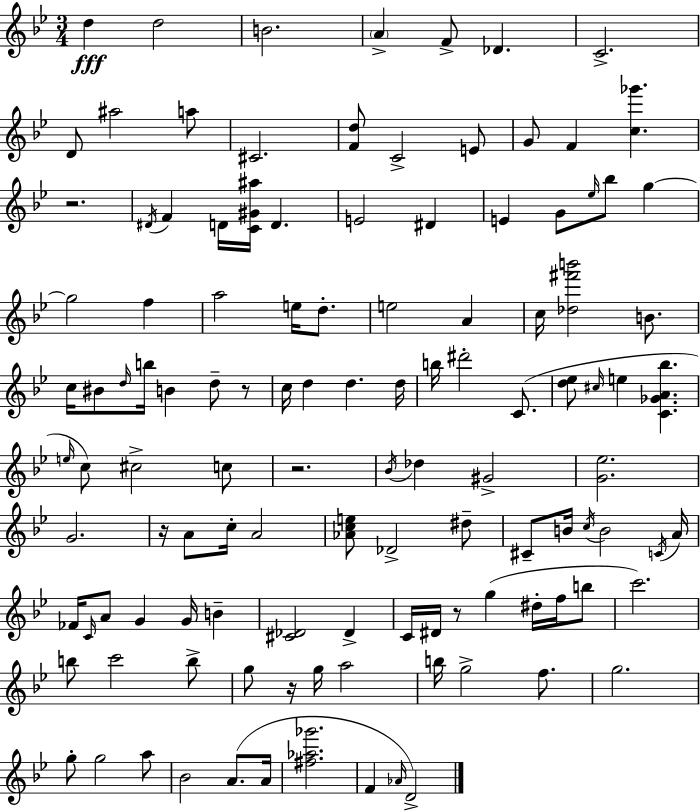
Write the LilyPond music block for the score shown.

{
  \clef treble
  \numericTimeSignature
  \time 3/4
  \key bes \major
  d''4\fff d''2 | b'2. | \parenthesize a'4-> f'8-> des'4. | c'2.-> | \break d'8 ais''2 a''8 | cis'2. | <f' d''>8 c'2-> e'8 | g'8 f'4 <c'' ges'''>4. | \break r2. | \acciaccatura { dis'16 } f'4 d'16 <c' gis' ais''>16 d'4. | e'2 dis'4 | e'4 g'8 \grace { ees''16 } bes''8 g''4~ | \break g''2 f''4 | a''2 e''16 d''8.-. | e''2 a'4 | c''16 <des'' fis''' b'''>2 b'8. | \break c''16 bis'8 \grace { d''16 } b''16 b'4 d''8-- r8 | c''16 d''4 d''4. d''16 | b''16 dis'''2-. c'8.( | <d'' ees''>8 \grace { cis''16 } e''4 <c' ges' a' bes''>4. | \break \grace { e''16 }) c''8 cis''2-> c''8 | r2. | \acciaccatura { bes'16 } des''4 gis'2-> | <g' ees''>2. | \break g'2. | r16 a'8 c''16-. a'2 | <aes' c'' e''>8 des'2-> dis''8-- | cis'8-- b'16 \acciaccatura { c''16 } b'2 \acciaccatura { c'16 } a'16 | \break fes'16 \grace { c'16 } a'8 g'4 g'16 b'4-- | <cis' des'>2 des'4-> | c'16 dis'16 r8 g''4( dis''16-. f''16 b''8 | c'''2.) | \break b''8 c'''2 b''8-> | g''8 r16 g''16 a''2 | b''16 g''2-> f''8. | g''2. | \break g''8-. g''2 a''8 | bes'2 a'8.( a'16 | <fis'' aes'' ges'''>2. | f'4 \grace { aes'16 } d'2->) | \break \bar "|."
}